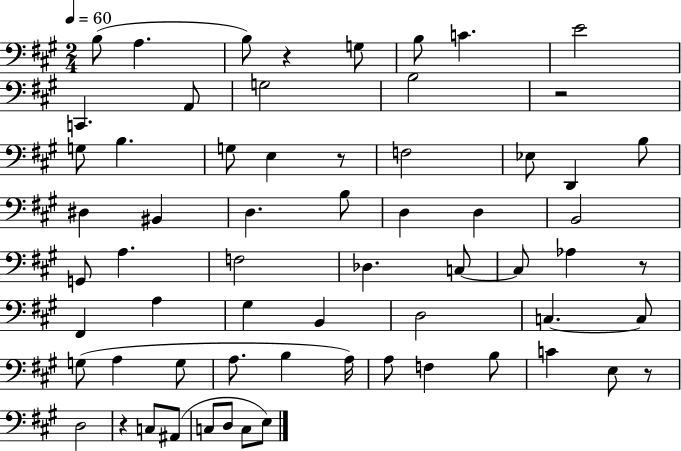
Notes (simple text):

B3/e A3/q. B3/e R/q G3/e B3/e C4/q. E4/h C2/q. A2/e G3/h B3/h R/h G3/e B3/q. G3/e E3/q R/e F3/h Eb3/e D2/q B3/e D#3/q B#2/q D3/q. B3/e D3/q D3/q B2/h G2/e A3/q. F3/h Db3/q. C3/e C3/e Ab3/q R/e F#2/q A3/q G#3/q B2/q D3/h C3/q. C3/e G3/e A3/q G3/e A3/e. B3/q A3/s A3/e F3/q B3/e C4/q E3/e R/e D3/h R/q C3/e A#2/e C3/e D3/e C3/e E3/e